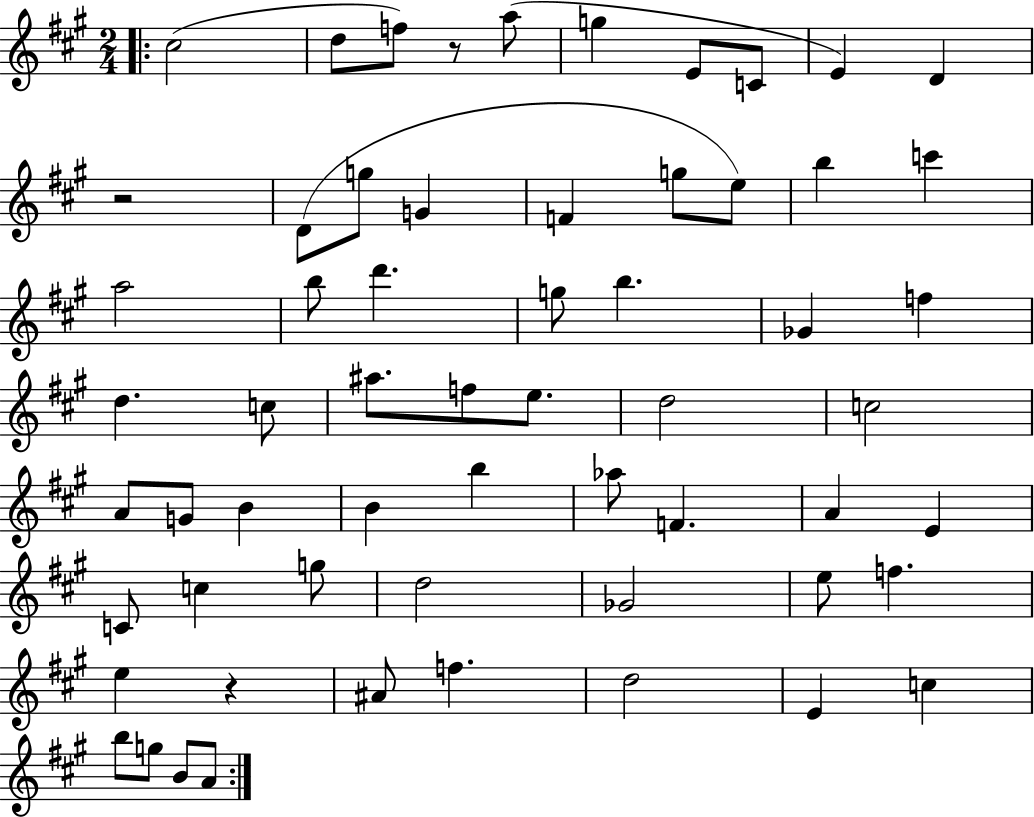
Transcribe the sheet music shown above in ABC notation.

X:1
T:
M:2/4
L:1/8
K:A
|: (c4 | d =f) z (a | =g2 E =C | E2) D2 |
z4 | (D =g =G2 | =F2 =g e) | b2 =c'2 |
a4 | b d'3 | =g b3 | _G2 =f2 |
d3 =c | ^a3/2 =f e3/2 | d4 | =c4 |
A =G B2 | B2 b2 | _a =F3 | A2 E2 |
=C =c2 =g | d4 | _G4 | e =f3 |
e2 z2 | ^A =f3 | d4 | E2 =c2 |
b =g B A :|